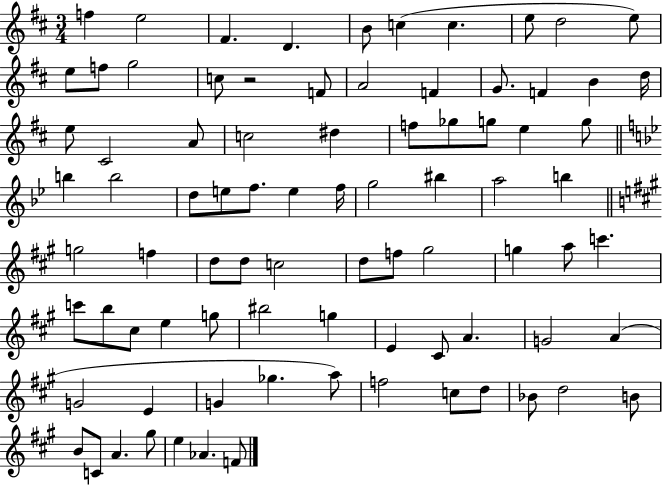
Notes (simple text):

F5/q E5/h F#4/q. D4/q. B4/e C5/q C5/q. E5/e D5/h E5/e E5/e F5/e G5/h C5/e R/h F4/e A4/h F4/q G4/e. F4/q B4/q D5/s E5/e C#4/h A4/e C5/h D#5/q F5/e Gb5/e G5/e E5/q G5/e B5/q B5/h D5/e E5/e F5/e. E5/q F5/s G5/h B#5/q A5/h B5/q G5/h F5/q D5/e D5/e C5/h D5/e F5/e G#5/h G5/q A5/e C6/q. C6/e B5/e C#5/e E5/q G5/e B#5/h G5/q E4/q C#4/e A4/q. G4/h A4/q G4/h E4/q G4/q Gb5/q. A5/e F5/h C5/e D5/e Bb4/e D5/h B4/e B4/e C4/e A4/q. G#5/e E5/q Ab4/q. F4/e